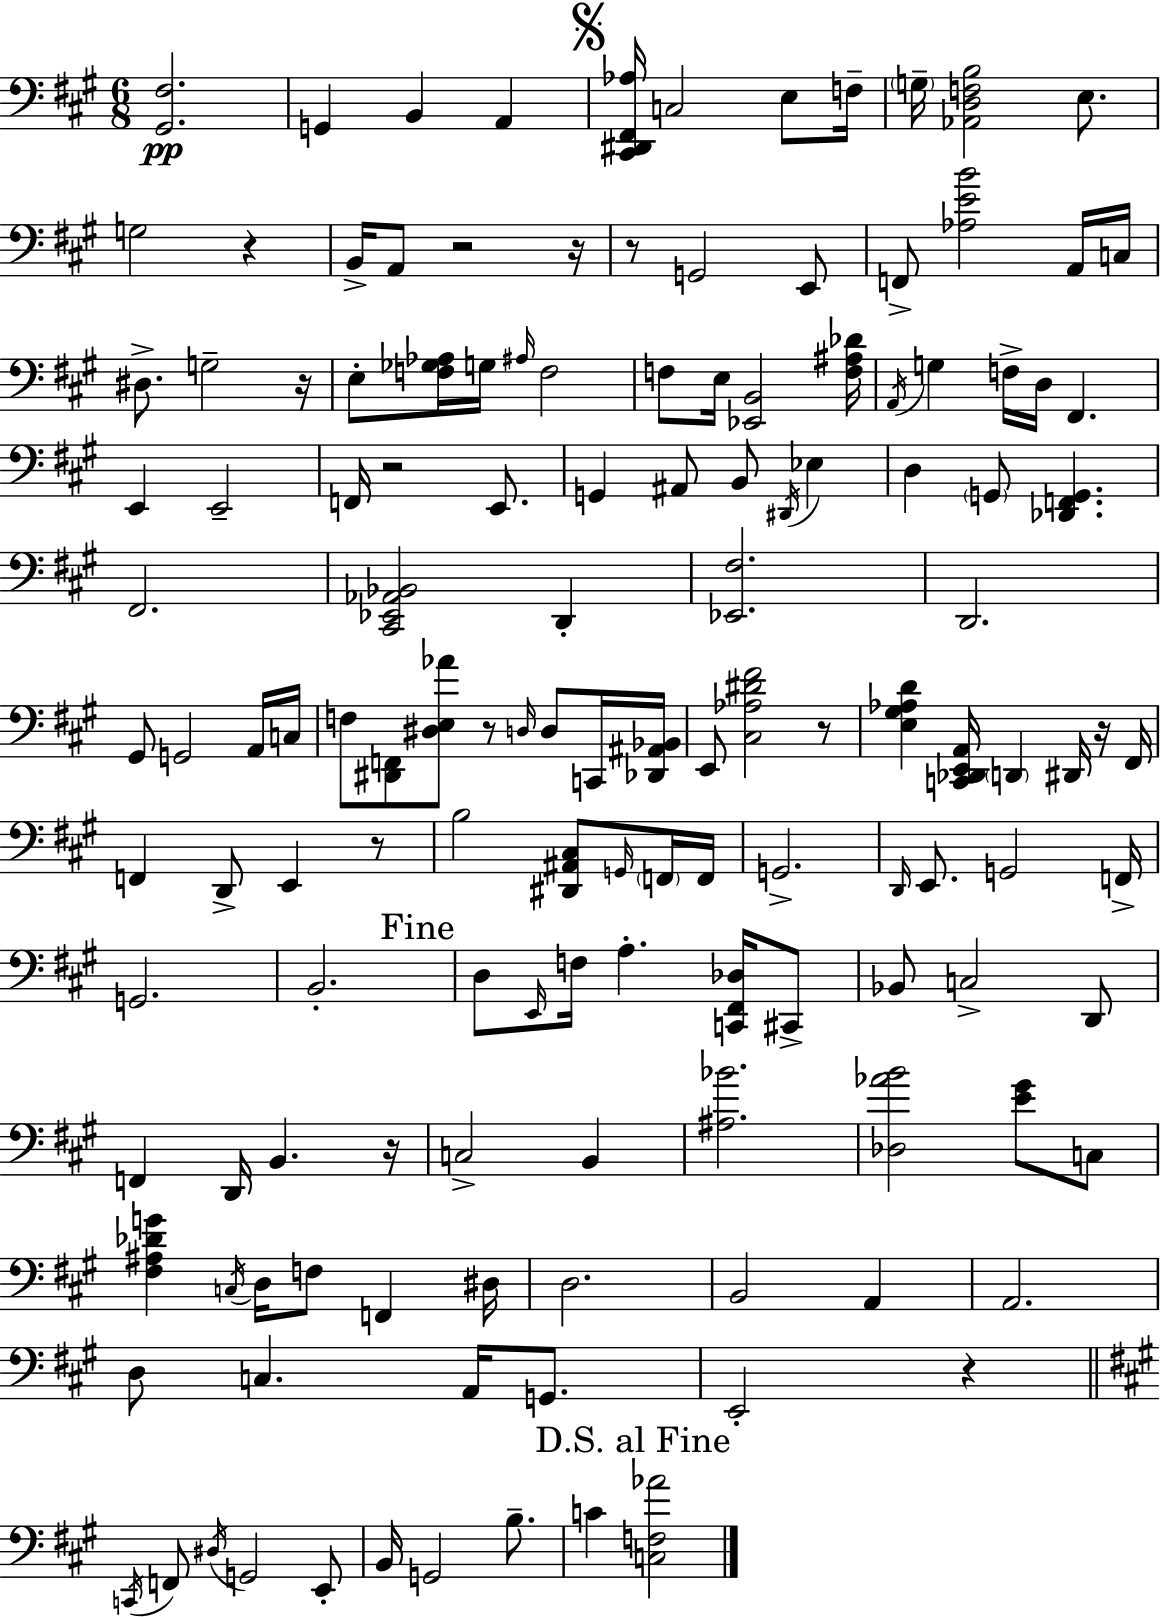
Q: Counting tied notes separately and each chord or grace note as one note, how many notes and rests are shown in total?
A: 141